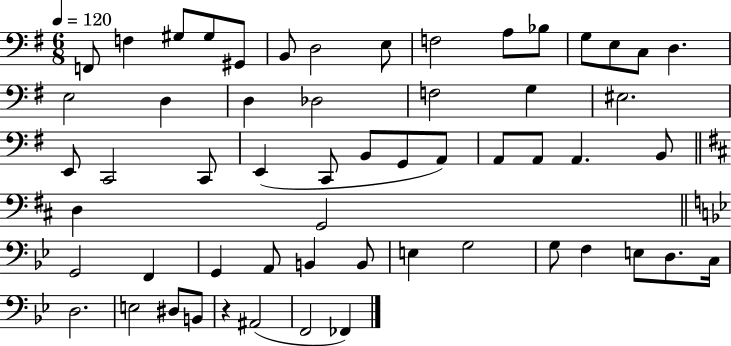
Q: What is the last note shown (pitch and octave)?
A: Fb2